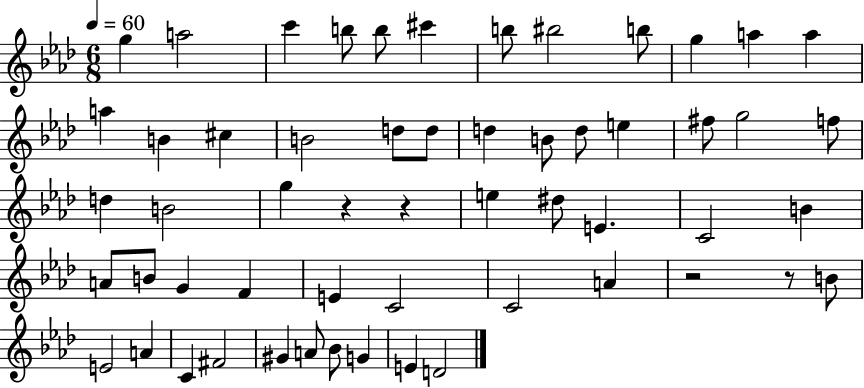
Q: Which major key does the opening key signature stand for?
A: Ab major